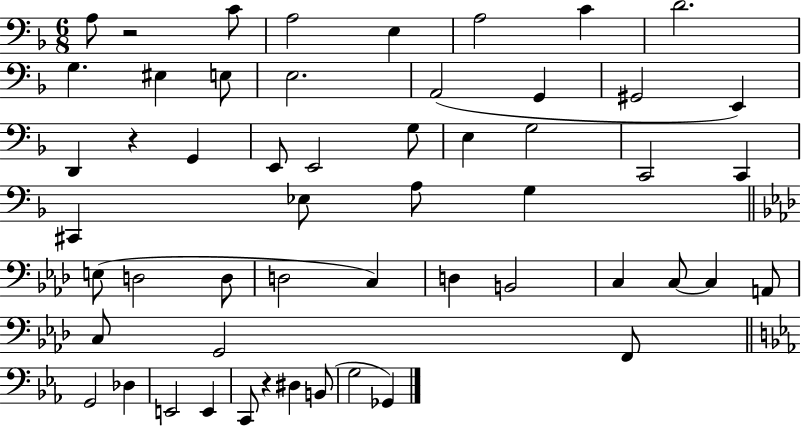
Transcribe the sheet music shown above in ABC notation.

X:1
T:
M:6/8
L:1/8
K:F clef=bass
A, z4 C | A,4 E,2 | A,4 C2 | D6 |
G,3 ^E,2 =E, | E,6 | (A,,4 G,,2 | ^G,,4 E,,2) |
D,,2 z2 G,,2 | E,, E,,4 G, | E,2 G,4 | C,,4 C,,2 |
^C,,2 _E, A, G,2 ||
K:Ab clef=bass
(=E, =D,4 =D, | =D,4 C,2) | =D,2 =B,,4 | C,2 C,- C,2 =A,, |
C, G,,4 F,, ||
K:Eb clef=bass
G,,4 _D,2 | =E,,4 =E,,2 | C,, z2 ^D,2 (=B,, | G,4 _G,,2) |]